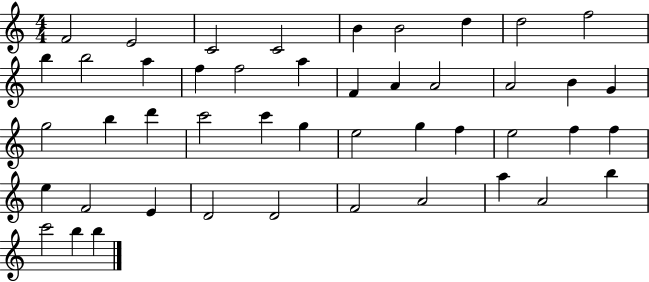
F4/h E4/h C4/h C4/h B4/q B4/h D5/q D5/h F5/h B5/q B5/h A5/q F5/q F5/h A5/q F4/q A4/q A4/h A4/h B4/q G4/q G5/h B5/q D6/q C6/h C6/q G5/q E5/h G5/q F5/q E5/h F5/q F5/q E5/q F4/h E4/q D4/h D4/h F4/h A4/h A5/q A4/h B5/q C6/h B5/q B5/q